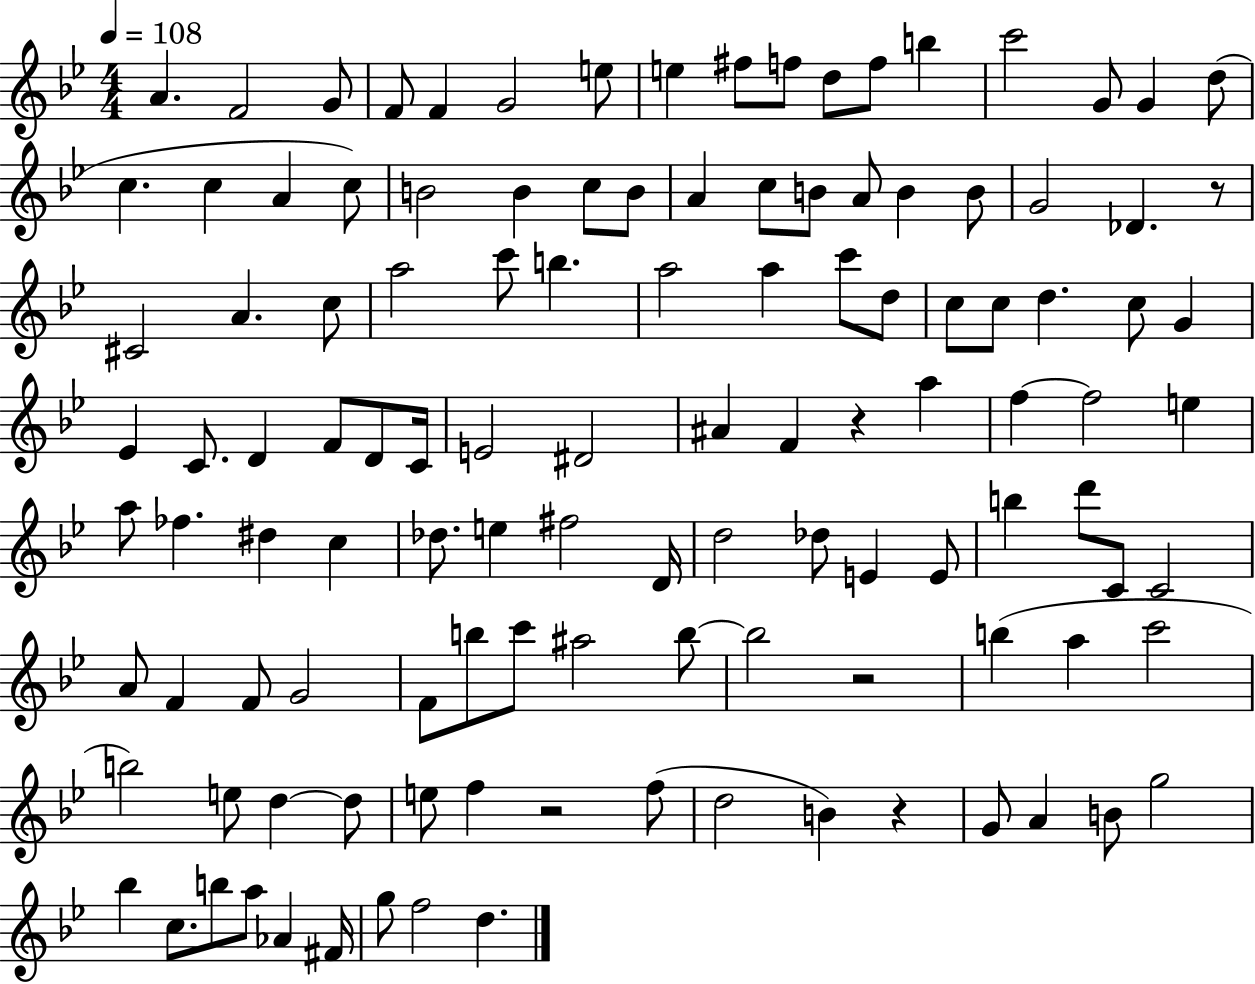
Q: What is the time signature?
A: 4/4